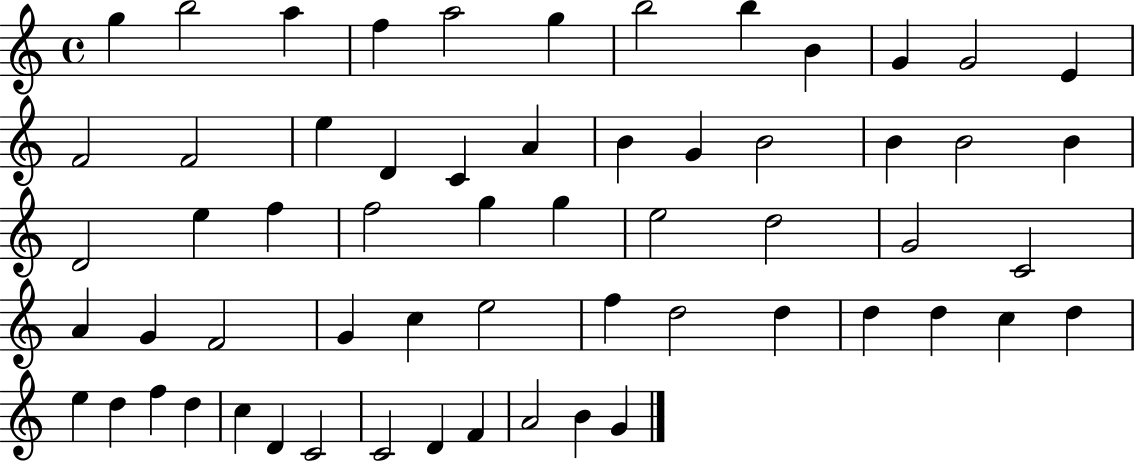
G5/q B5/h A5/q F5/q A5/h G5/q B5/h B5/q B4/q G4/q G4/h E4/q F4/h F4/h E5/q D4/q C4/q A4/q B4/q G4/q B4/h B4/q B4/h B4/q D4/h E5/q F5/q F5/h G5/q G5/q E5/h D5/h G4/h C4/h A4/q G4/q F4/h G4/q C5/q E5/h F5/q D5/h D5/q D5/q D5/q C5/q D5/q E5/q D5/q F5/q D5/q C5/q D4/q C4/h C4/h D4/q F4/q A4/h B4/q G4/q